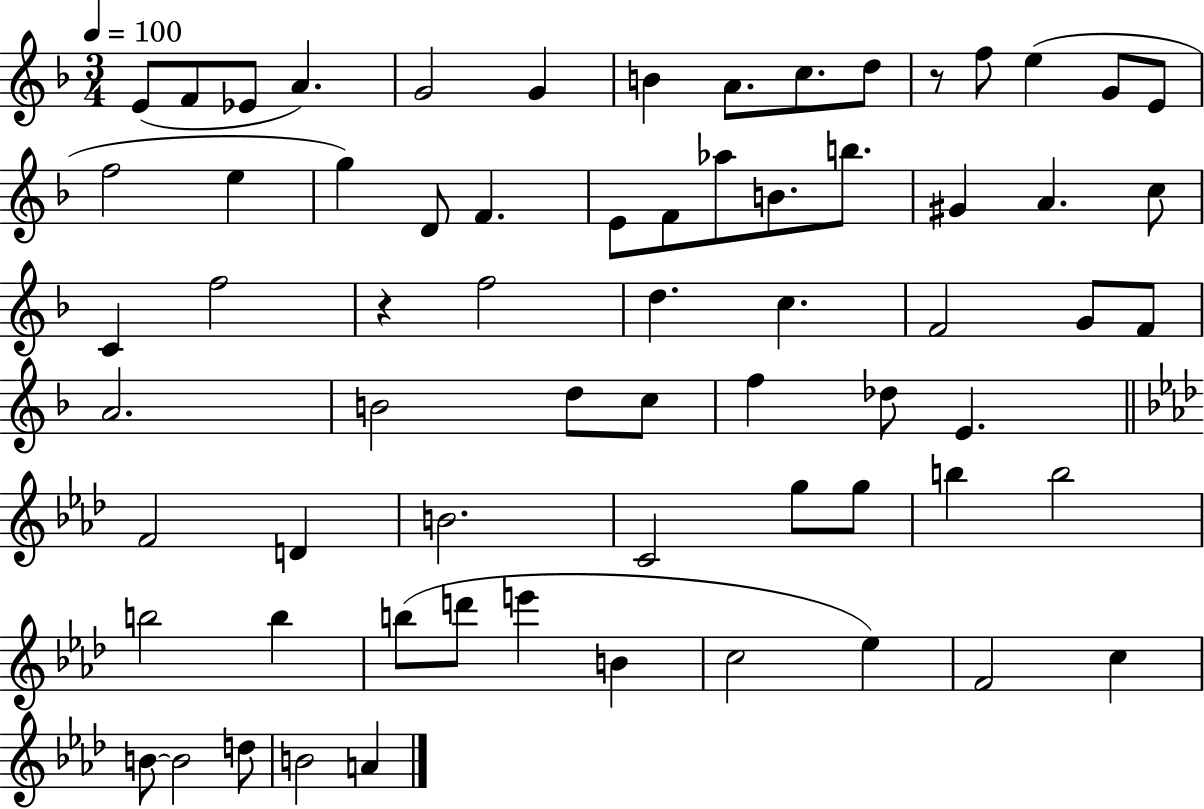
{
  \clef treble
  \numericTimeSignature
  \time 3/4
  \key f \major
  \tempo 4 = 100
  e'8( f'8 ees'8 a'4.) | g'2 g'4 | b'4 a'8. c''8. d''8 | r8 f''8 e''4( g'8 e'8 | \break f''2 e''4 | g''4) d'8 f'4. | e'8 f'8 aes''8 b'8. b''8. | gis'4 a'4. c''8 | \break c'4 f''2 | r4 f''2 | d''4. c''4. | f'2 g'8 f'8 | \break a'2. | b'2 d''8 c''8 | f''4 des''8 e'4. | \bar "||" \break \key f \minor f'2 d'4 | b'2. | c'2 g''8 g''8 | b''4 b''2 | \break b''2 b''4 | b''8( d'''8 e'''4 b'4 | c''2 ees''4) | f'2 c''4 | \break b'8~ b'2 d''8 | b'2 a'4 | \bar "|."
}